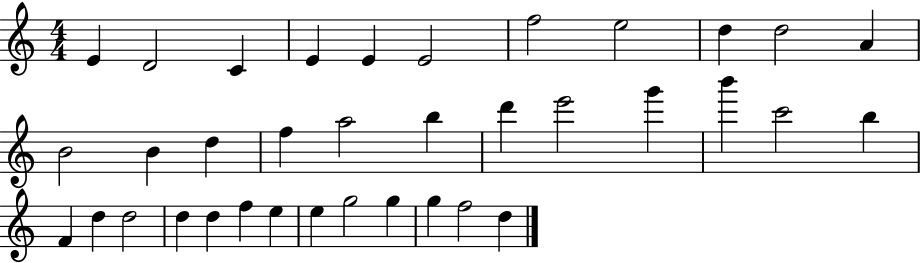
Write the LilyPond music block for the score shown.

{
  \clef treble
  \numericTimeSignature
  \time 4/4
  \key c \major
  e'4 d'2 c'4 | e'4 e'4 e'2 | f''2 e''2 | d''4 d''2 a'4 | \break b'2 b'4 d''4 | f''4 a''2 b''4 | d'''4 e'''2 g'''4 | b'''4 c'''2 b''4 | \break f'4 d''4 d''2 | d''4 d''4 f''4 e''4 | e''4 g''2 g''4 | g''4 f''2 d''4 | \break \bar "|."
}